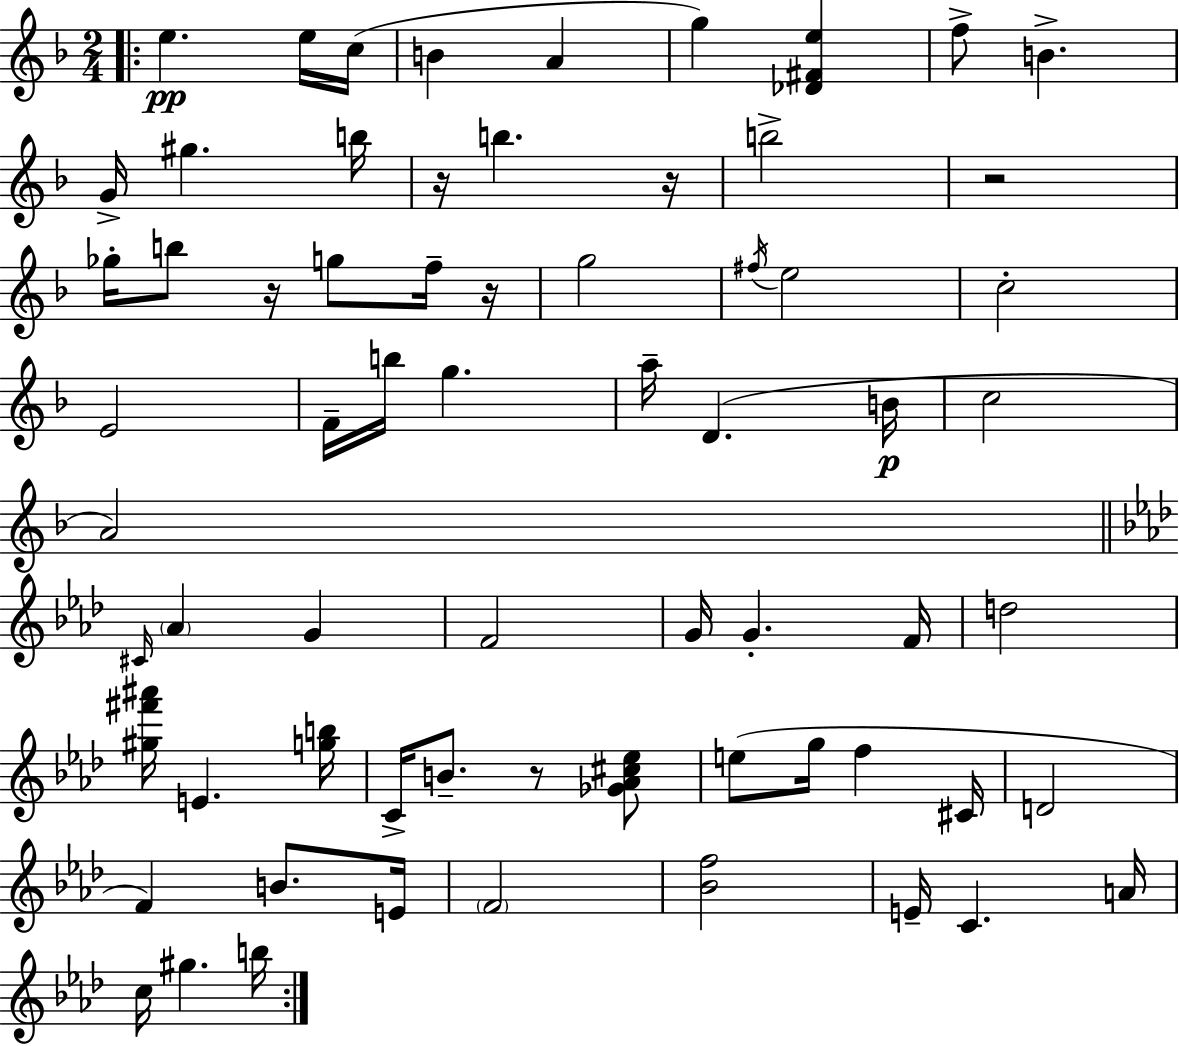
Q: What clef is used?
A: treble